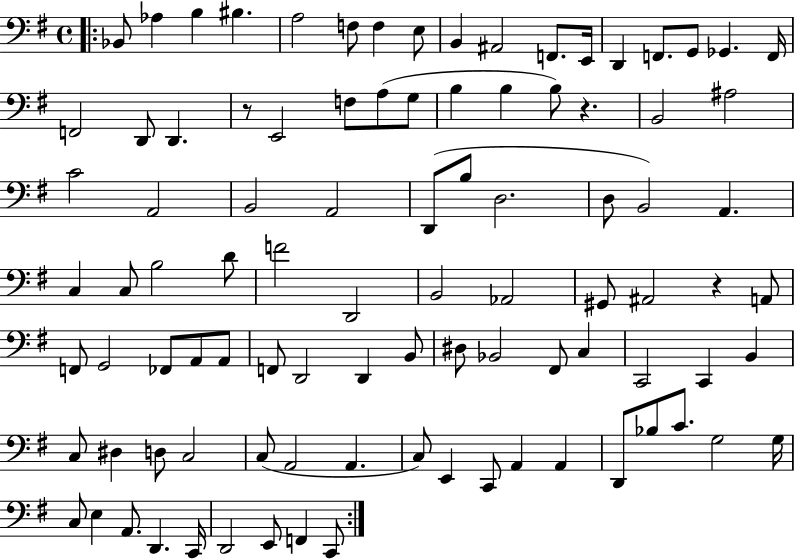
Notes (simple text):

Bb2/e Ab3/q B3/q B#3/q. A3/h F3/e F3/q E3/e B2/q A#2/h F2/e. E2/s D2/q F2/e. G2/e Gb2/q. F2/s F2/h D2/e D2/q. R/e E2/h F3/e A3/e G3/e B3/q B3/q B3/e R/q. B2/h A#3/h C4/h A2/h B2/h A2/h D2/e B3/e D3/h. D3/e B2/h A2/q. C3/q C3/e B3/h D4/e F4/h D2/h B2/h Ab2/h G#2/e A#2/h R/q A2/e F2/e G2/h Fb2/e A2/e A2/e F2/e D2/h D2/q B2/e D#3/e Bb2/h F#2/e C3/q C2/h C2/q B2/q C3/e D#3/q D3/e C3/h C3/e A2/h A2/q. C3/e E2/q C2/e A2/q A2/q D2/e Bb3/e C4/e. G3/h G3/s C3/e E3/q A2/e. D2/q. C2/s D2/h E2/e F2/q C2/e